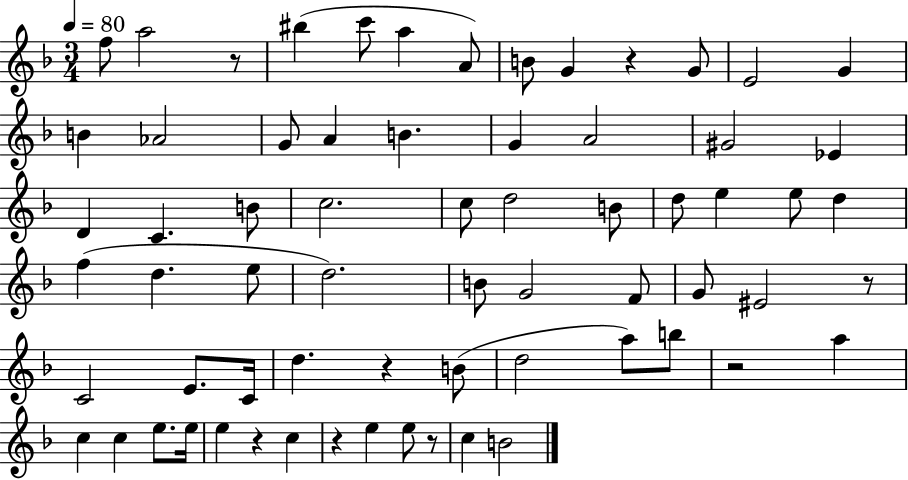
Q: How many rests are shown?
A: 8